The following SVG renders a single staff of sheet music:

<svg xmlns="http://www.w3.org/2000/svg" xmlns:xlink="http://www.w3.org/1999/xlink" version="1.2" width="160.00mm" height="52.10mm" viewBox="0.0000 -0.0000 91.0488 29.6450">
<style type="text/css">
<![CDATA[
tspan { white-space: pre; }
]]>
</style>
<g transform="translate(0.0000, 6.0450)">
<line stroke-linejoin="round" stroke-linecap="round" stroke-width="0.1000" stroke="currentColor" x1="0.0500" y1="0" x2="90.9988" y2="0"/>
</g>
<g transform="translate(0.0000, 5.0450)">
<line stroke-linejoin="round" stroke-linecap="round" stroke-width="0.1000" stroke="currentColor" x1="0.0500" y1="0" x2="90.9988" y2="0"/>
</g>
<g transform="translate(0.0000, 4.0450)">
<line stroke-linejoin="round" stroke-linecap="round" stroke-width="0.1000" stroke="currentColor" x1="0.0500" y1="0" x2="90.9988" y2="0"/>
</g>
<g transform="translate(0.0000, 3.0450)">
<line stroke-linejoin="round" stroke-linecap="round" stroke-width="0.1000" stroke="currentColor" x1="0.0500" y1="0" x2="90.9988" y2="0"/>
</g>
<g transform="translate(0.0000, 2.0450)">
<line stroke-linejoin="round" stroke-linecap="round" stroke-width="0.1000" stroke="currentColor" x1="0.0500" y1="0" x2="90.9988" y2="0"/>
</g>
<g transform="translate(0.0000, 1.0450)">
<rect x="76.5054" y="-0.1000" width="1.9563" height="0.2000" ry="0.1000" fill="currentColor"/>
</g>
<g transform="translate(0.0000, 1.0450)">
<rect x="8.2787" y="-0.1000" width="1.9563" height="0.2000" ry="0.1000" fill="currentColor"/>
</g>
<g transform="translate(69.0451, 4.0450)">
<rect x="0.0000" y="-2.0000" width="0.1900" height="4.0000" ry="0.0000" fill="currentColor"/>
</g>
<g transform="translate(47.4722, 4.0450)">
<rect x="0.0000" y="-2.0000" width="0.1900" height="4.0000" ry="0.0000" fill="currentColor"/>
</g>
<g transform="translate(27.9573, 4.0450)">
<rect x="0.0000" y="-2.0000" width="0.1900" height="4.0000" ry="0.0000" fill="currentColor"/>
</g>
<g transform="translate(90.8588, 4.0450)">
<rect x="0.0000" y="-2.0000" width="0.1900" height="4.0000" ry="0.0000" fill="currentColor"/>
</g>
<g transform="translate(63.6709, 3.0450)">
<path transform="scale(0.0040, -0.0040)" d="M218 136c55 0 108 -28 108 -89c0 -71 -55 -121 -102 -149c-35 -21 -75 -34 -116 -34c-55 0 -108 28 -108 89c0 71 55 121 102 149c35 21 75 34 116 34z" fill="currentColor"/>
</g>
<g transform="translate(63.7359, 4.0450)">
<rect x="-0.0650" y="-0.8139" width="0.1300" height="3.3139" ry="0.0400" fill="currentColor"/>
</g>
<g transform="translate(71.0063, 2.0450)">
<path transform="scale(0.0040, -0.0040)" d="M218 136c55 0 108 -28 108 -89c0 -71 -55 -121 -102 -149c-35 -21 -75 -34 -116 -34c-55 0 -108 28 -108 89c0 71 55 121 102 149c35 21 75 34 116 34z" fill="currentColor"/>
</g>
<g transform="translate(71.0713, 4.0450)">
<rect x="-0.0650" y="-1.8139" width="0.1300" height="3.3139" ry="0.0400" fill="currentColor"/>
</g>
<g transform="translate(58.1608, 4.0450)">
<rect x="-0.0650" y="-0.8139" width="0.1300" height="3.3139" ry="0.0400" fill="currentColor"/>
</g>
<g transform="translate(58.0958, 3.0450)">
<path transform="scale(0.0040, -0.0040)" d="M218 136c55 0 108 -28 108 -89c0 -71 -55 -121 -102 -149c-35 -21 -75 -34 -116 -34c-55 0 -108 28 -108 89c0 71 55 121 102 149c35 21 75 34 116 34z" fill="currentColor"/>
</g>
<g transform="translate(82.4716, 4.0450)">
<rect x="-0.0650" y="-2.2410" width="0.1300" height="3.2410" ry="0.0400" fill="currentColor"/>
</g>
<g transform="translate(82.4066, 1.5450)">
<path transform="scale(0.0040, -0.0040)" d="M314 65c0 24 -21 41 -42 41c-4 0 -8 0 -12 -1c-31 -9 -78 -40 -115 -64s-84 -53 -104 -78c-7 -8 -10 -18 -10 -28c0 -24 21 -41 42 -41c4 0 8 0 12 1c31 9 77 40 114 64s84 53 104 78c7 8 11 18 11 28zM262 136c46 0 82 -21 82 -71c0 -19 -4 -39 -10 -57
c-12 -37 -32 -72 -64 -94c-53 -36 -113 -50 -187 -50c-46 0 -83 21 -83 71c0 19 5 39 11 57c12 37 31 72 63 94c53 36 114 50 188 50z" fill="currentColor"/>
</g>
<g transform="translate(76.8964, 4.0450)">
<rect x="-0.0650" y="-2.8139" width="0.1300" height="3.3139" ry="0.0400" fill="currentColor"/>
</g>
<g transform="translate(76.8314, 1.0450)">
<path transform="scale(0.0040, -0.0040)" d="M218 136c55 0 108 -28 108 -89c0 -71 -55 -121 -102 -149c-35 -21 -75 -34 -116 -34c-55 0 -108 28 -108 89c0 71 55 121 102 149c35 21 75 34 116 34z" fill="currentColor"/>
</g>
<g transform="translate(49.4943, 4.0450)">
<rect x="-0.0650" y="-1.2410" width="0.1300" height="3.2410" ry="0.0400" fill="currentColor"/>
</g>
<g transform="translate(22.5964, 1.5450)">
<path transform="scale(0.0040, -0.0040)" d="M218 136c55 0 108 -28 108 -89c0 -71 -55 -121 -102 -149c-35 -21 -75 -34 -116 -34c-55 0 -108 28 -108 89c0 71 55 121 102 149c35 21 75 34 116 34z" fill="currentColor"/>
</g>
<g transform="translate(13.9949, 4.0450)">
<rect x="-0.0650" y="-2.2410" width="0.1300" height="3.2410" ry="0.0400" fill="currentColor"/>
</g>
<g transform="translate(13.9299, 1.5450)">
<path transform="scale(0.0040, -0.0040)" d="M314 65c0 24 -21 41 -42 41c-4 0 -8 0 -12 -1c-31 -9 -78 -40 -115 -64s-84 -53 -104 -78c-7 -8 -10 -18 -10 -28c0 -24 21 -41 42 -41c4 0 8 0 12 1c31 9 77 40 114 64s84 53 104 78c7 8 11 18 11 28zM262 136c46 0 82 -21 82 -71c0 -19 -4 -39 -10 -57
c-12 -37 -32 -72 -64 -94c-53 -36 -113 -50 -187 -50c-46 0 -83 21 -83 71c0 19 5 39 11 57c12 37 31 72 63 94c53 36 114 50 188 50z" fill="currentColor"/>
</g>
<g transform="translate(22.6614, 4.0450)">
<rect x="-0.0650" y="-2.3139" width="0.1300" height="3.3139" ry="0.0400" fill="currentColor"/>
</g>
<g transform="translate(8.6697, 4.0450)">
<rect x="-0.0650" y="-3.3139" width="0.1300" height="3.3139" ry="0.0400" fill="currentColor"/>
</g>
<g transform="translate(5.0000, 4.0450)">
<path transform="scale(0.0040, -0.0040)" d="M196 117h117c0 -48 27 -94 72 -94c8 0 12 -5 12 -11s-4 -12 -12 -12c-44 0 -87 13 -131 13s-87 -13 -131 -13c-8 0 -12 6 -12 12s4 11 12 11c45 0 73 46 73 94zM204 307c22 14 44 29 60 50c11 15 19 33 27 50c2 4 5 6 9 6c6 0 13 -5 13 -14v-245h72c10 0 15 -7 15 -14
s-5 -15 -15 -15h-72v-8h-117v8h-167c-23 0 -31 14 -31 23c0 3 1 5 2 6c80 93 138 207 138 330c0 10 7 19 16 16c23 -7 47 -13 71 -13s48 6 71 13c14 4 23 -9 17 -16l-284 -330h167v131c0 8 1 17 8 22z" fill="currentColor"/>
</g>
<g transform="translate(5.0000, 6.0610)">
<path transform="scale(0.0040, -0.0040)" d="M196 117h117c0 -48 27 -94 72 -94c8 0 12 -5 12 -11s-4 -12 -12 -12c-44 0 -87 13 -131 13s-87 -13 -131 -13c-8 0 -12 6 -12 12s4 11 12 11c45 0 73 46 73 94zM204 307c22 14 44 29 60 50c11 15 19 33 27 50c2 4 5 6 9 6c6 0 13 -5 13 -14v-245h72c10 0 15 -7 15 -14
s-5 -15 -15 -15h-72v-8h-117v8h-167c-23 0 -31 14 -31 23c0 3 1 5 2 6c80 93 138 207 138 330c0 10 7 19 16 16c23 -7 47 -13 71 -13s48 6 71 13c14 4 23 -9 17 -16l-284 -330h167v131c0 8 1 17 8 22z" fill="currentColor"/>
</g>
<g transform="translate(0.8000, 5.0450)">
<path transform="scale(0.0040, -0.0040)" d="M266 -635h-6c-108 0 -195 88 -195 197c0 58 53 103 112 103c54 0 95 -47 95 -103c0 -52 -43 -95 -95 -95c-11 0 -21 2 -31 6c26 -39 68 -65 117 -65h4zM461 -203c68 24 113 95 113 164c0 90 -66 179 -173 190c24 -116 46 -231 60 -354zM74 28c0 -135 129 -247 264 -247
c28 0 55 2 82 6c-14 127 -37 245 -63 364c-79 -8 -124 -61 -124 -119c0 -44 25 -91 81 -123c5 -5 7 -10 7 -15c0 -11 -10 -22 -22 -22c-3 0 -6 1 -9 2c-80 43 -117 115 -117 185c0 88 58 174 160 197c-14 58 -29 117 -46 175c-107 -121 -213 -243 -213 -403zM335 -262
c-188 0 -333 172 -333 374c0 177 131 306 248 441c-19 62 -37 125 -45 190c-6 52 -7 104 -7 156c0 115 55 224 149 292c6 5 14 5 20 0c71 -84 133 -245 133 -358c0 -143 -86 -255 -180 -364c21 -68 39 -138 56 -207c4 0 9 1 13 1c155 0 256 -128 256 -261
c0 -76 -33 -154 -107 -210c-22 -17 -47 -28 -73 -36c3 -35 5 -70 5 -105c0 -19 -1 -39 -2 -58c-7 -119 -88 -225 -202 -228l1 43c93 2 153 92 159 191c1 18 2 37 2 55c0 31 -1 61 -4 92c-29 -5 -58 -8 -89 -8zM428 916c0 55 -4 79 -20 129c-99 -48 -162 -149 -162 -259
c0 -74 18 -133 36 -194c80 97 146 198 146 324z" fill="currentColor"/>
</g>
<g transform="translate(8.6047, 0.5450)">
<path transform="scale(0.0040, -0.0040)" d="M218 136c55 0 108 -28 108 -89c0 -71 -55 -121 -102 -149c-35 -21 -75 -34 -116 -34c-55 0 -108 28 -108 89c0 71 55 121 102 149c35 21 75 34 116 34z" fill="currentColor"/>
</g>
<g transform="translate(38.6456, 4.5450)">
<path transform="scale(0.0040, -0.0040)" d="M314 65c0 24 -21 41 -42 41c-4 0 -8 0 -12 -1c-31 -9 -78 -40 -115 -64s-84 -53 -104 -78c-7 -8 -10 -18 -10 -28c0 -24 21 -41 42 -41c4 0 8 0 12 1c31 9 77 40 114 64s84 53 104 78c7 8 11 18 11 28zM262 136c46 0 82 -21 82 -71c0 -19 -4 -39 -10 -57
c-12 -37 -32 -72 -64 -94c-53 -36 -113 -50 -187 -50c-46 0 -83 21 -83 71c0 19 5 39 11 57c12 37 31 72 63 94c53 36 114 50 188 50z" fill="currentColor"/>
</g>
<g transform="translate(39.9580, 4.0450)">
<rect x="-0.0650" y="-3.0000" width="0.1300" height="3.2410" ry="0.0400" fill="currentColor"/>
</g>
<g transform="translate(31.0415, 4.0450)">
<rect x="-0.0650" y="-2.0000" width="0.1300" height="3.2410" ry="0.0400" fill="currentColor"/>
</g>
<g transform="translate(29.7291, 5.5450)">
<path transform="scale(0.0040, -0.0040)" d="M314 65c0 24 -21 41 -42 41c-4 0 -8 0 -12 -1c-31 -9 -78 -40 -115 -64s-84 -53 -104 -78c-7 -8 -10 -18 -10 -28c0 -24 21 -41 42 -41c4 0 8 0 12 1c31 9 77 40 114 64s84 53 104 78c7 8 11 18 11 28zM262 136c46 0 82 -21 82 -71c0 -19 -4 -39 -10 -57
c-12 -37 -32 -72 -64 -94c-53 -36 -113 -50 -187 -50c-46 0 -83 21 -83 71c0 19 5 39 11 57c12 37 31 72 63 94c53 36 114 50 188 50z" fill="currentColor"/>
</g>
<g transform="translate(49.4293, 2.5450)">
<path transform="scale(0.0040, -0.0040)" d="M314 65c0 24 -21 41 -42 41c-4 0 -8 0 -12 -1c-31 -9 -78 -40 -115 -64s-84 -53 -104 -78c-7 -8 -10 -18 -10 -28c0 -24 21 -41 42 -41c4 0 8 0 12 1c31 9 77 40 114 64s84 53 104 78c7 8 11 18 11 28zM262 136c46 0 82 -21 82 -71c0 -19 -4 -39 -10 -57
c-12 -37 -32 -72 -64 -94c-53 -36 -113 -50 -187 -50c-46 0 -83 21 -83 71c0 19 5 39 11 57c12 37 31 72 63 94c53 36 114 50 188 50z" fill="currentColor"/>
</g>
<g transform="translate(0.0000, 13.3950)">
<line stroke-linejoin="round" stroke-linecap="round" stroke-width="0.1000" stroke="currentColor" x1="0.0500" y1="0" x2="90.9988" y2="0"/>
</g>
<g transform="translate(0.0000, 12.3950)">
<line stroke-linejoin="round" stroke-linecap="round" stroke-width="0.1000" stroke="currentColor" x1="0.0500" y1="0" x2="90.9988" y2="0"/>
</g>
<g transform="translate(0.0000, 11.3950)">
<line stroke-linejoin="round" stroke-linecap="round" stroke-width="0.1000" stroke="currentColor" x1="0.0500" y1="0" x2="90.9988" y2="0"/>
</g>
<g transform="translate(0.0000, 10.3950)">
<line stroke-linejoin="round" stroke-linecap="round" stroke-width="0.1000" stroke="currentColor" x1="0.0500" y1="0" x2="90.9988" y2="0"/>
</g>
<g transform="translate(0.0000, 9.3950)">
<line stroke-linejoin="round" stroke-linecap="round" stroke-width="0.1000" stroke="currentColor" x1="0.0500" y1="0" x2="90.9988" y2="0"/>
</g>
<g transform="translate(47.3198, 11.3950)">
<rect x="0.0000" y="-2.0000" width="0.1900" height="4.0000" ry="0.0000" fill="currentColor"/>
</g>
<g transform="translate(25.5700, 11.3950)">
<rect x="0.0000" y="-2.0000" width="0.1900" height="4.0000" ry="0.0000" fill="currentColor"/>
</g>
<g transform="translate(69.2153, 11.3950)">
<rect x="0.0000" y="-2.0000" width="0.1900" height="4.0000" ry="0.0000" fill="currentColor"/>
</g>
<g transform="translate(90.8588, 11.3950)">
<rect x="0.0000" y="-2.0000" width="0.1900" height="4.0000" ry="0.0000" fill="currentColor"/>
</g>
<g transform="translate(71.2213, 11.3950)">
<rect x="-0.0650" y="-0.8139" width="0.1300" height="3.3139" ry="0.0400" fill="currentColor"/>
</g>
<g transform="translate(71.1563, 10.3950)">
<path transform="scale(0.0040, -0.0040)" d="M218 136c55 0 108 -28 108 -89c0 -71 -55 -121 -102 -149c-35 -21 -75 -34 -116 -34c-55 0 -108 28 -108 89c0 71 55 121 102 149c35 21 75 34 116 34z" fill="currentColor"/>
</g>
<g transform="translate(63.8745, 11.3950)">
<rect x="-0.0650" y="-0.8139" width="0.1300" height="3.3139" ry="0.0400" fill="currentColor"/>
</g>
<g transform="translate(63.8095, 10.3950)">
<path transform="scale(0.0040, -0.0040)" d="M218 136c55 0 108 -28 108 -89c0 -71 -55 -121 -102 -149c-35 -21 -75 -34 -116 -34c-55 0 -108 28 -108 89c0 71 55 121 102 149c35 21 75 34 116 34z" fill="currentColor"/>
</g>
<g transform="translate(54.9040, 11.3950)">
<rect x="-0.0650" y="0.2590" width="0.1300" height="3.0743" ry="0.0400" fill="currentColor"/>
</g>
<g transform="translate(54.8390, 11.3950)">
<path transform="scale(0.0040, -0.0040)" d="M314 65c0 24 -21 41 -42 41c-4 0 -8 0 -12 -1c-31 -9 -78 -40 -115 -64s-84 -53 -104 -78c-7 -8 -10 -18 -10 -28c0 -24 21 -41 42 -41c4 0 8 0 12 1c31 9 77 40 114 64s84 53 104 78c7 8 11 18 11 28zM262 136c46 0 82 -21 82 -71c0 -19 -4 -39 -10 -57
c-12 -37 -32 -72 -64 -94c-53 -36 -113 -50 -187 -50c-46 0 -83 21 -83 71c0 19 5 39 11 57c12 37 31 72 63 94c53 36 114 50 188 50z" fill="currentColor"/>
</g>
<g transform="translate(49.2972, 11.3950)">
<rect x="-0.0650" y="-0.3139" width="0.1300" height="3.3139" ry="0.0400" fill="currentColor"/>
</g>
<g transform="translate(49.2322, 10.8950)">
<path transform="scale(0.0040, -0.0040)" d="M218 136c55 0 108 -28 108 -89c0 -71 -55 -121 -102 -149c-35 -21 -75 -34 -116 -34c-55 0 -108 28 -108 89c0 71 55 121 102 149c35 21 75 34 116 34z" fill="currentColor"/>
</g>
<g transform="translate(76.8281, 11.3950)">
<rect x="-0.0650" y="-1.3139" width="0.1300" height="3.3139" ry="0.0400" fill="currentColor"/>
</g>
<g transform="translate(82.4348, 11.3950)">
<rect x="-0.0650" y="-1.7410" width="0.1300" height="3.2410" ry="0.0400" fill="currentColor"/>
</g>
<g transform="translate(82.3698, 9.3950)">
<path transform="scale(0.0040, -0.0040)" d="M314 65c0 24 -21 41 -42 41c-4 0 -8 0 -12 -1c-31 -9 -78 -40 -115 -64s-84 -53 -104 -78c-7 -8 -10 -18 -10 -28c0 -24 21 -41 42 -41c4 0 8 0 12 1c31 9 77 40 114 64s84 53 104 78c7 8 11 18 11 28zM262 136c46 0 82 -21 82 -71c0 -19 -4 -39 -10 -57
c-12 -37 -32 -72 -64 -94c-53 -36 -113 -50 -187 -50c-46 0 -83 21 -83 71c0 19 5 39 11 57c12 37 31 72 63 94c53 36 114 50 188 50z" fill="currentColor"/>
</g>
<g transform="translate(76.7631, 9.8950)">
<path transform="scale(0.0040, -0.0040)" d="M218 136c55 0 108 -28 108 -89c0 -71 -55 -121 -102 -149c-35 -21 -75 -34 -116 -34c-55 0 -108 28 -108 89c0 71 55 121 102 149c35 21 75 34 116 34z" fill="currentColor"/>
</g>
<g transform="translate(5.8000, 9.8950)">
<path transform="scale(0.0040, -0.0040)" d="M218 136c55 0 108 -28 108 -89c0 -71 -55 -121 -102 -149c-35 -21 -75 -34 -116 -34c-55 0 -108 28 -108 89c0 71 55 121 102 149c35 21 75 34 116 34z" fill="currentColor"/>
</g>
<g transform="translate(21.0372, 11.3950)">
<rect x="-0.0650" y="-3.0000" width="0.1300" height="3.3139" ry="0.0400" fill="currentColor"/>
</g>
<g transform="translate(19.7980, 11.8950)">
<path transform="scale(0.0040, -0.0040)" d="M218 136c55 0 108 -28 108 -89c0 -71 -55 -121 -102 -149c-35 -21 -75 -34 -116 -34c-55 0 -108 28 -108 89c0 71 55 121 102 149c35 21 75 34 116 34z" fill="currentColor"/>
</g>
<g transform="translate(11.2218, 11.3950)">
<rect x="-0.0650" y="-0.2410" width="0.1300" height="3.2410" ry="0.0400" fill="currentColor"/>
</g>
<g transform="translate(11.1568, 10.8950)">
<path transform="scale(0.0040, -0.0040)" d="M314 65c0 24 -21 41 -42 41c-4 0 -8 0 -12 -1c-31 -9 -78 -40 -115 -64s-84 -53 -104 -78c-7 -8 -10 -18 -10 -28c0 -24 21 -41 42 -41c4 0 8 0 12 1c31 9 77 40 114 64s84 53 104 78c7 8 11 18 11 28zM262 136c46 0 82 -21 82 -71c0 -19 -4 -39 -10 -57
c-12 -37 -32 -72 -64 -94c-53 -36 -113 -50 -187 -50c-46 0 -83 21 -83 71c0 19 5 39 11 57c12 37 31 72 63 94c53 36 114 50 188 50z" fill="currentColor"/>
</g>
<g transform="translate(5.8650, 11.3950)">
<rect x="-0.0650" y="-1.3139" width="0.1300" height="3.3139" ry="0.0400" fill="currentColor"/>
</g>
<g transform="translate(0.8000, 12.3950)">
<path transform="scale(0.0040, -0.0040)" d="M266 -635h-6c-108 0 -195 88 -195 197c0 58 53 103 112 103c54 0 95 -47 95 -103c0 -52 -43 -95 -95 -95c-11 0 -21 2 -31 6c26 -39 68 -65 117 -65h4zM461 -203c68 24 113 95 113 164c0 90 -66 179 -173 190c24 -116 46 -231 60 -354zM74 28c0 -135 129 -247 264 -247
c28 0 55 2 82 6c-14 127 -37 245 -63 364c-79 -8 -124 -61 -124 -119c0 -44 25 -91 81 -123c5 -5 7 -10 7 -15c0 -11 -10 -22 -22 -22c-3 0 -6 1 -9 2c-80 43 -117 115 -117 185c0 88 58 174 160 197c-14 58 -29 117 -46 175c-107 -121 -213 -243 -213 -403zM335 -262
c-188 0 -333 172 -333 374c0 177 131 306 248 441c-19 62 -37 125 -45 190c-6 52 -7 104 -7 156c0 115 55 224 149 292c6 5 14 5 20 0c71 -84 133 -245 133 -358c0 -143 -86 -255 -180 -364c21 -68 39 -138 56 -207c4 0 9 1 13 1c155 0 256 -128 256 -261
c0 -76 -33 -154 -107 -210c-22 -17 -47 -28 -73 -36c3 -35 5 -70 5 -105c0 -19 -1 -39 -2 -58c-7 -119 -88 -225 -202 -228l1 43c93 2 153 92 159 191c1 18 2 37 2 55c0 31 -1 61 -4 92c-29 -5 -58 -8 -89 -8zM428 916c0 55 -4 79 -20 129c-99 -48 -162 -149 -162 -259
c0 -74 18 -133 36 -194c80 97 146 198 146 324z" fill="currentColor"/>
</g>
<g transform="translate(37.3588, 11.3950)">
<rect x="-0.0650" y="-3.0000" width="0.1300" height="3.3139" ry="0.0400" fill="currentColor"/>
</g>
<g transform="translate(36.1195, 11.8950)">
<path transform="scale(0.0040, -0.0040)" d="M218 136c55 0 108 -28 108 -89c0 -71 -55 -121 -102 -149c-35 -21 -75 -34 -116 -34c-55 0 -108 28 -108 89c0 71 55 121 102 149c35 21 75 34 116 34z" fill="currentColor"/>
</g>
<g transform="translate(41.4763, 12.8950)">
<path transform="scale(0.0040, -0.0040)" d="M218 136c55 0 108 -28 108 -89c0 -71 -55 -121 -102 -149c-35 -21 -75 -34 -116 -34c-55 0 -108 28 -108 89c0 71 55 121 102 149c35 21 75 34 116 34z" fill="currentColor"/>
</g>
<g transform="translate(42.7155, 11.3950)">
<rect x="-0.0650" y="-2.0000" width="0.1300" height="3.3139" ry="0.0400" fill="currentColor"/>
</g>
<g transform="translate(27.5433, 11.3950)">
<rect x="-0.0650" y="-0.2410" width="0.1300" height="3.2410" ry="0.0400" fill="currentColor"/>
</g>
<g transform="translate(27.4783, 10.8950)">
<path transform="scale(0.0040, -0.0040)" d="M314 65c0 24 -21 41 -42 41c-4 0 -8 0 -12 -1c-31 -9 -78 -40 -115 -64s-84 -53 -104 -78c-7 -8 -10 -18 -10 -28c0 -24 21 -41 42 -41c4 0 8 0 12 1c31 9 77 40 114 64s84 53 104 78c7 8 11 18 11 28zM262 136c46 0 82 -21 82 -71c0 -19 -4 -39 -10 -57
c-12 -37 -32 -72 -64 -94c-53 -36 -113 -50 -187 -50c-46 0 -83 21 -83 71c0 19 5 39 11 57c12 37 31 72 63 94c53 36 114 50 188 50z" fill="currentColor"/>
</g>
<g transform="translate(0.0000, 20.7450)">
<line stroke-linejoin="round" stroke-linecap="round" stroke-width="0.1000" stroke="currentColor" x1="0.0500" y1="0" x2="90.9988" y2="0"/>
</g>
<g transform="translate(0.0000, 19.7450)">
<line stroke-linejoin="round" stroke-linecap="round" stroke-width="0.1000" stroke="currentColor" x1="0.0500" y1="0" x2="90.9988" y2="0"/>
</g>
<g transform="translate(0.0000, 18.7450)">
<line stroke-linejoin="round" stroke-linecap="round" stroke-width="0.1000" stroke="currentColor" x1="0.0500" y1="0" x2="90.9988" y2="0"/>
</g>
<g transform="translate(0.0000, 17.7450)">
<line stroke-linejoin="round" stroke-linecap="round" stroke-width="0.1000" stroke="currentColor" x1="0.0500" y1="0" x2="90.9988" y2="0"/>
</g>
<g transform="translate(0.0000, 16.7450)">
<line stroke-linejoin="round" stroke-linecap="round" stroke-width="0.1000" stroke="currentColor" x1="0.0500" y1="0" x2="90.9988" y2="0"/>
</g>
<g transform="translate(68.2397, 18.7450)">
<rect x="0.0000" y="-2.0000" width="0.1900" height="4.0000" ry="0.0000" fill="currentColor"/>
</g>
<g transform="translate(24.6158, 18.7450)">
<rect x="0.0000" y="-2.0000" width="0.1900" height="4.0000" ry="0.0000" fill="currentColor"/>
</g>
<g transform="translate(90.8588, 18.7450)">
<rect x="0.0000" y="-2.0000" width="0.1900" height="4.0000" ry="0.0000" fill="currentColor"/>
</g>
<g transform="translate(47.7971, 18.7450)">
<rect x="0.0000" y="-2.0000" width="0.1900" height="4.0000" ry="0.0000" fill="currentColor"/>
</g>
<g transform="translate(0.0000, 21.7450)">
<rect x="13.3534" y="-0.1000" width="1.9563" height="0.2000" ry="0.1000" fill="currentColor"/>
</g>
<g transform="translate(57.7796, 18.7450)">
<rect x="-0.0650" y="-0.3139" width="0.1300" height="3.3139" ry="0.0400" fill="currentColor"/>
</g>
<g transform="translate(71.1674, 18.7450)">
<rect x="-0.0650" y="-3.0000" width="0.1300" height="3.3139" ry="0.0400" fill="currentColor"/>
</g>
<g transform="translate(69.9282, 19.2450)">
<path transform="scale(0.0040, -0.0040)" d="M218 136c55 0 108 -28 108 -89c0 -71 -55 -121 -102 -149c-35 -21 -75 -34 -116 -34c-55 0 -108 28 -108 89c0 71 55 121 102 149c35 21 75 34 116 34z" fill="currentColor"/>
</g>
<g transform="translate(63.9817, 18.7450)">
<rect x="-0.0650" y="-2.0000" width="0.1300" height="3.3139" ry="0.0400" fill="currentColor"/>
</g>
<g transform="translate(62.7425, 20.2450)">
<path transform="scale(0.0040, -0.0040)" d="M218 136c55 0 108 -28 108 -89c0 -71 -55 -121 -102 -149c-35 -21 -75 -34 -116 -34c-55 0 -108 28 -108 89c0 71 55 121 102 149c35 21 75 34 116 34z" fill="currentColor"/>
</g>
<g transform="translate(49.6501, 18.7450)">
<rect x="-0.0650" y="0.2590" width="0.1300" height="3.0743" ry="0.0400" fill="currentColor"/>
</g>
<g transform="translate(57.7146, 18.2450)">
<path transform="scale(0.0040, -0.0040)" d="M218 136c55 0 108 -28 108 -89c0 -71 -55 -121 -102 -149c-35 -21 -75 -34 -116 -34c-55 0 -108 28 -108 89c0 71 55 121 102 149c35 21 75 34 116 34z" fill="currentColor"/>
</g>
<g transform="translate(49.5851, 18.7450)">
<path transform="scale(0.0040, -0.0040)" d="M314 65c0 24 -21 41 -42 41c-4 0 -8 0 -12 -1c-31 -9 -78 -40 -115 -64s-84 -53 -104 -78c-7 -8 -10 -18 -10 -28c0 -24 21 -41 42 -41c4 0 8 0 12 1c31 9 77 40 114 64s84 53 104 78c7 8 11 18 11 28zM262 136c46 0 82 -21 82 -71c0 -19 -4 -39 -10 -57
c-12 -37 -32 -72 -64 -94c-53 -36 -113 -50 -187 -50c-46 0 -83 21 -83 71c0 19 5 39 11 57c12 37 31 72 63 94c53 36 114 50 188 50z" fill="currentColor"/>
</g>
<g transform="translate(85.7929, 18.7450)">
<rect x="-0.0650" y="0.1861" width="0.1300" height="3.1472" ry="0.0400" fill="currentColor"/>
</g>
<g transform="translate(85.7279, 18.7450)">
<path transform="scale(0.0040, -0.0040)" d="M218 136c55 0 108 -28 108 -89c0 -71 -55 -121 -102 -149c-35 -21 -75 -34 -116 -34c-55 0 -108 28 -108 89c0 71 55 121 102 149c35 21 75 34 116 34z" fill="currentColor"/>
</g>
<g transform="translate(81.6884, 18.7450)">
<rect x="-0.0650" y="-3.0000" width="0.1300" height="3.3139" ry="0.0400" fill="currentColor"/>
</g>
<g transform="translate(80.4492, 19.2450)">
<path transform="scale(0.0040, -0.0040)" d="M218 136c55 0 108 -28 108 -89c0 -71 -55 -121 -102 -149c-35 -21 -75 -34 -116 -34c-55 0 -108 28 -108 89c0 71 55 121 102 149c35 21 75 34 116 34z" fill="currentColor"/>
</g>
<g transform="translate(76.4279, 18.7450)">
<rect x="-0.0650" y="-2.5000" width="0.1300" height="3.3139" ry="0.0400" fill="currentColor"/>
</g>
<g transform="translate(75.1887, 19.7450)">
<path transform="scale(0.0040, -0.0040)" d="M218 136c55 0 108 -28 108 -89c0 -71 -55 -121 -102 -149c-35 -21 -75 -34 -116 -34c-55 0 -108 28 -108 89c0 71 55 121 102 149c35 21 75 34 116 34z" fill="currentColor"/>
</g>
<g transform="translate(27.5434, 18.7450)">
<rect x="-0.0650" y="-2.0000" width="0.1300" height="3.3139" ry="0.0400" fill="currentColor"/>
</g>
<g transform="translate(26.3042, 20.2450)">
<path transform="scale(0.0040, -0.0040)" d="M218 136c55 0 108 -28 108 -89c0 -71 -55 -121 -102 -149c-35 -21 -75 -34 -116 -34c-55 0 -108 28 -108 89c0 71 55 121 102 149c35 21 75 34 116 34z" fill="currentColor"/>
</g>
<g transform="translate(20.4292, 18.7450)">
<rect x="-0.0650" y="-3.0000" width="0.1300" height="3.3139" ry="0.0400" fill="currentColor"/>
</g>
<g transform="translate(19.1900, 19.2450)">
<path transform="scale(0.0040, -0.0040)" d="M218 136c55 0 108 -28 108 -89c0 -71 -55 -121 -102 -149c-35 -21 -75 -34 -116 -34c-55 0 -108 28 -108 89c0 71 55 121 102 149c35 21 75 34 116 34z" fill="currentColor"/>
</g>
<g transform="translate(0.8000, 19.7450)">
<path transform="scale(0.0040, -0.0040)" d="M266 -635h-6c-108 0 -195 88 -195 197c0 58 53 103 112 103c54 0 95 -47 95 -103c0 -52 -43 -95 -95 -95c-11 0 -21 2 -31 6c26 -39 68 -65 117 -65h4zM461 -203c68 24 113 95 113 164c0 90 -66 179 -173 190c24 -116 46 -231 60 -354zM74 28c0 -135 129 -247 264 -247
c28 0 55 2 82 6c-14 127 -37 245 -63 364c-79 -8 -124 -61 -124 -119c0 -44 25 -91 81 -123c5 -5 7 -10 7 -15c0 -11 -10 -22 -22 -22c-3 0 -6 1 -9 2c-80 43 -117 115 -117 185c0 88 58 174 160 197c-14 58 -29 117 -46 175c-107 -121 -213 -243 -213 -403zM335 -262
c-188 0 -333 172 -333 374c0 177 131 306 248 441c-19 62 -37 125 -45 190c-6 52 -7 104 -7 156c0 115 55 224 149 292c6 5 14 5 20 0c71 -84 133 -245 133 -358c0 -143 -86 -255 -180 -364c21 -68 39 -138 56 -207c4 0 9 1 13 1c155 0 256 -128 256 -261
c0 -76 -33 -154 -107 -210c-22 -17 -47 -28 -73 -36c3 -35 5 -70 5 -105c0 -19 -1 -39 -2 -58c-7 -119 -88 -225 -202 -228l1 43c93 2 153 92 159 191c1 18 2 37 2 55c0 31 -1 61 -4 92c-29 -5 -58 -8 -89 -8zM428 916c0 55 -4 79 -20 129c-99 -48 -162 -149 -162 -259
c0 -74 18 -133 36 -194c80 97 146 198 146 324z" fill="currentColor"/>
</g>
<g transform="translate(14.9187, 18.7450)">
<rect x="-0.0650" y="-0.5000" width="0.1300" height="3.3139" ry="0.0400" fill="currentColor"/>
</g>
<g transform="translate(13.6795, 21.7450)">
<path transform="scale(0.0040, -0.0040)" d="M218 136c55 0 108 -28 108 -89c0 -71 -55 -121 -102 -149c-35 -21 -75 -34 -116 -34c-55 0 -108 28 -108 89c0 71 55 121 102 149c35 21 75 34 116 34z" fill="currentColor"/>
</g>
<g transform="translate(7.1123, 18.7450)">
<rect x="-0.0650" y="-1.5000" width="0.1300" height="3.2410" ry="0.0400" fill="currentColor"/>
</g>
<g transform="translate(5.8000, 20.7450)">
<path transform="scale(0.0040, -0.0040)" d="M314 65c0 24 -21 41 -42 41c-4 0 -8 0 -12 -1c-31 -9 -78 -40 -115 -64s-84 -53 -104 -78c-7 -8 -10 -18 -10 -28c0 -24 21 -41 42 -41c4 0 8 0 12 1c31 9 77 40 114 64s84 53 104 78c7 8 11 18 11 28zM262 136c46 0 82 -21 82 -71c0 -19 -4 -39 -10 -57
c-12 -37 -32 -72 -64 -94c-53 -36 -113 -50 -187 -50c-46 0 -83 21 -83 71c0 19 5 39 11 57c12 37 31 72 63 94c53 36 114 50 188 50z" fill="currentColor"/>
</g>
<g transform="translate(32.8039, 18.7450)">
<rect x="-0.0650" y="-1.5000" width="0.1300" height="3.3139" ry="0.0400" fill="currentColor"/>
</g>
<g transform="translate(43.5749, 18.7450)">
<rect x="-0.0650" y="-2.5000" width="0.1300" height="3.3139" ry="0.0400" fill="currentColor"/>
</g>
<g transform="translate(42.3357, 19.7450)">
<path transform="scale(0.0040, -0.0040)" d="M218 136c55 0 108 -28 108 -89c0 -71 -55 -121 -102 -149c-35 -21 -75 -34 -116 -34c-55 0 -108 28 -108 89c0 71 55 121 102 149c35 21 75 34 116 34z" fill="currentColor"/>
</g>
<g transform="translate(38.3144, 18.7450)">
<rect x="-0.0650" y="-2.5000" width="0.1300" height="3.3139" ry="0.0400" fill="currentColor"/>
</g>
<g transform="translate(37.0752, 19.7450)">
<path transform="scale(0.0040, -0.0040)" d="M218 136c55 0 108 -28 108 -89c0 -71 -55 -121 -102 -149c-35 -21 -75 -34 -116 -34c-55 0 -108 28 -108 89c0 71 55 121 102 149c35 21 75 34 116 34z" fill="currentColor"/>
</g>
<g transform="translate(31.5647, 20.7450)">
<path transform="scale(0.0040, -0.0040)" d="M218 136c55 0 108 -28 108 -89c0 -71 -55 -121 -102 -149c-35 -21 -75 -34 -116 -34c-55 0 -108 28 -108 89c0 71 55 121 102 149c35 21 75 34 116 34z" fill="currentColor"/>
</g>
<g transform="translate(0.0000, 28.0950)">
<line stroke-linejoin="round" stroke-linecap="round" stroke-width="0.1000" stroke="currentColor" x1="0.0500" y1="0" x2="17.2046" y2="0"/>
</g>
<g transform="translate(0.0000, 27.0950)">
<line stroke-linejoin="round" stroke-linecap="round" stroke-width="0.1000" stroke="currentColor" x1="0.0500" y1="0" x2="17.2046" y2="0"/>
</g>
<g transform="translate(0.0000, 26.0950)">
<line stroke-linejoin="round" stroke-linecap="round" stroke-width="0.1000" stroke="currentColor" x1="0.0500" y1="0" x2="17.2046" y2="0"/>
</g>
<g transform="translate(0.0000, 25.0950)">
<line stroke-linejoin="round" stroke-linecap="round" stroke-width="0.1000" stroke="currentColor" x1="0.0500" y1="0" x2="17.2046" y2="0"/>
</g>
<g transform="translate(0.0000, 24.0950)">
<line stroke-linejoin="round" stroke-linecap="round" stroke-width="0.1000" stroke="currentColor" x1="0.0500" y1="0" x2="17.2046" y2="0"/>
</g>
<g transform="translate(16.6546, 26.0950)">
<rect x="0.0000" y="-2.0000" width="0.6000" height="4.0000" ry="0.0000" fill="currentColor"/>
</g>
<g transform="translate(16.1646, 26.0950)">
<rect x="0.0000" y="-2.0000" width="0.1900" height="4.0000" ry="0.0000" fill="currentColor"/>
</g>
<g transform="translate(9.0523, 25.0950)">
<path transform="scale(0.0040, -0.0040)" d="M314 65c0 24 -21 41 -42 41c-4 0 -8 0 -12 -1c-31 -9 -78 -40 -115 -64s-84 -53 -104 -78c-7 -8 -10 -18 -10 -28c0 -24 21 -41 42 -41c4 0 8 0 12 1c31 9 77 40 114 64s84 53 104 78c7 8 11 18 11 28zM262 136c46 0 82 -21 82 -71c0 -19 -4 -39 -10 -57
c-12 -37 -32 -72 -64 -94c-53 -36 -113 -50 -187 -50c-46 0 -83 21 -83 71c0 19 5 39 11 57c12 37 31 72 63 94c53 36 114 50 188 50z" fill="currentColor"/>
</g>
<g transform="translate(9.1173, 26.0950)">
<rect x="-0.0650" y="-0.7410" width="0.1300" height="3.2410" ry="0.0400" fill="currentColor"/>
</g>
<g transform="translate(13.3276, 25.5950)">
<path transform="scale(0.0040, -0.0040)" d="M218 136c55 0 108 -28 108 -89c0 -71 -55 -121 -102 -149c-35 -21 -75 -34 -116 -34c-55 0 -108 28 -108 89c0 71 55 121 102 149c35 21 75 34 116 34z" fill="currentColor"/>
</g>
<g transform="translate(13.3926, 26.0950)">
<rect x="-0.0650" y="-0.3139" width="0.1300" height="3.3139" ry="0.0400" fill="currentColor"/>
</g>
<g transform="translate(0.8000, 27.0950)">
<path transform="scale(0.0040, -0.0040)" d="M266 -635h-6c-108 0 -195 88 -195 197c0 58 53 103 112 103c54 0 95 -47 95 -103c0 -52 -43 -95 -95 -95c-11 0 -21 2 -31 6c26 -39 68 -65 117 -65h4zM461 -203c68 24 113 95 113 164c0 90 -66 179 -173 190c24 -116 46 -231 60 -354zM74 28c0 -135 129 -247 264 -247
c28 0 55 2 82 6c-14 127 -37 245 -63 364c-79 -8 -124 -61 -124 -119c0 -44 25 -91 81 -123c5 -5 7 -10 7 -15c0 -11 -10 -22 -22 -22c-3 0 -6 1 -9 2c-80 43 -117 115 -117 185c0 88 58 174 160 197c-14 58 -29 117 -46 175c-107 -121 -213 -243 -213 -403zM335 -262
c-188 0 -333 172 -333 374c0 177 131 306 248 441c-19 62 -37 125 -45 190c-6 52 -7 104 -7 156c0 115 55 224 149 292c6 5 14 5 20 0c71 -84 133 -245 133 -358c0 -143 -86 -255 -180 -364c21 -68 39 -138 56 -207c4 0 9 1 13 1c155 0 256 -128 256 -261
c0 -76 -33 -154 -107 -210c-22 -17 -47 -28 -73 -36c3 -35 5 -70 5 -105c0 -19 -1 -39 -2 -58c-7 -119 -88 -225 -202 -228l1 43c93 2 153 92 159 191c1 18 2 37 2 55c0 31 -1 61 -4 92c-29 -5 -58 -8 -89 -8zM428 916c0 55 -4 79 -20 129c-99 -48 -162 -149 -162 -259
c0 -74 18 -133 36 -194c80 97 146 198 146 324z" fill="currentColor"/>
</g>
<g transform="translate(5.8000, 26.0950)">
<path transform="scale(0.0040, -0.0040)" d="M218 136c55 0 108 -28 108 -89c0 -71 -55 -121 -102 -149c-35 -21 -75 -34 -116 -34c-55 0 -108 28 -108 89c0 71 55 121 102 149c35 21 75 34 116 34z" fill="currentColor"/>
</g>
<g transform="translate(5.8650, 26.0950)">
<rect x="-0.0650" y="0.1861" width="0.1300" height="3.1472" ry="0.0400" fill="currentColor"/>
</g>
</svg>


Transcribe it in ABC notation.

X:1
T:
M:4/4
L:1/8
K:C
b2 g4 g2 | F4 A4 | e4 d2 d2 | f2 a2 g4 |
e2 c4 A2 | c4 A2 F2 | c2 B4 d2 | d2 e2 f4 |
E4 C2 A2 | F2 E2 G2 G2 | B4 c2 F2 | A2 G2 A2 B2 |
B2 d4 c2 |]